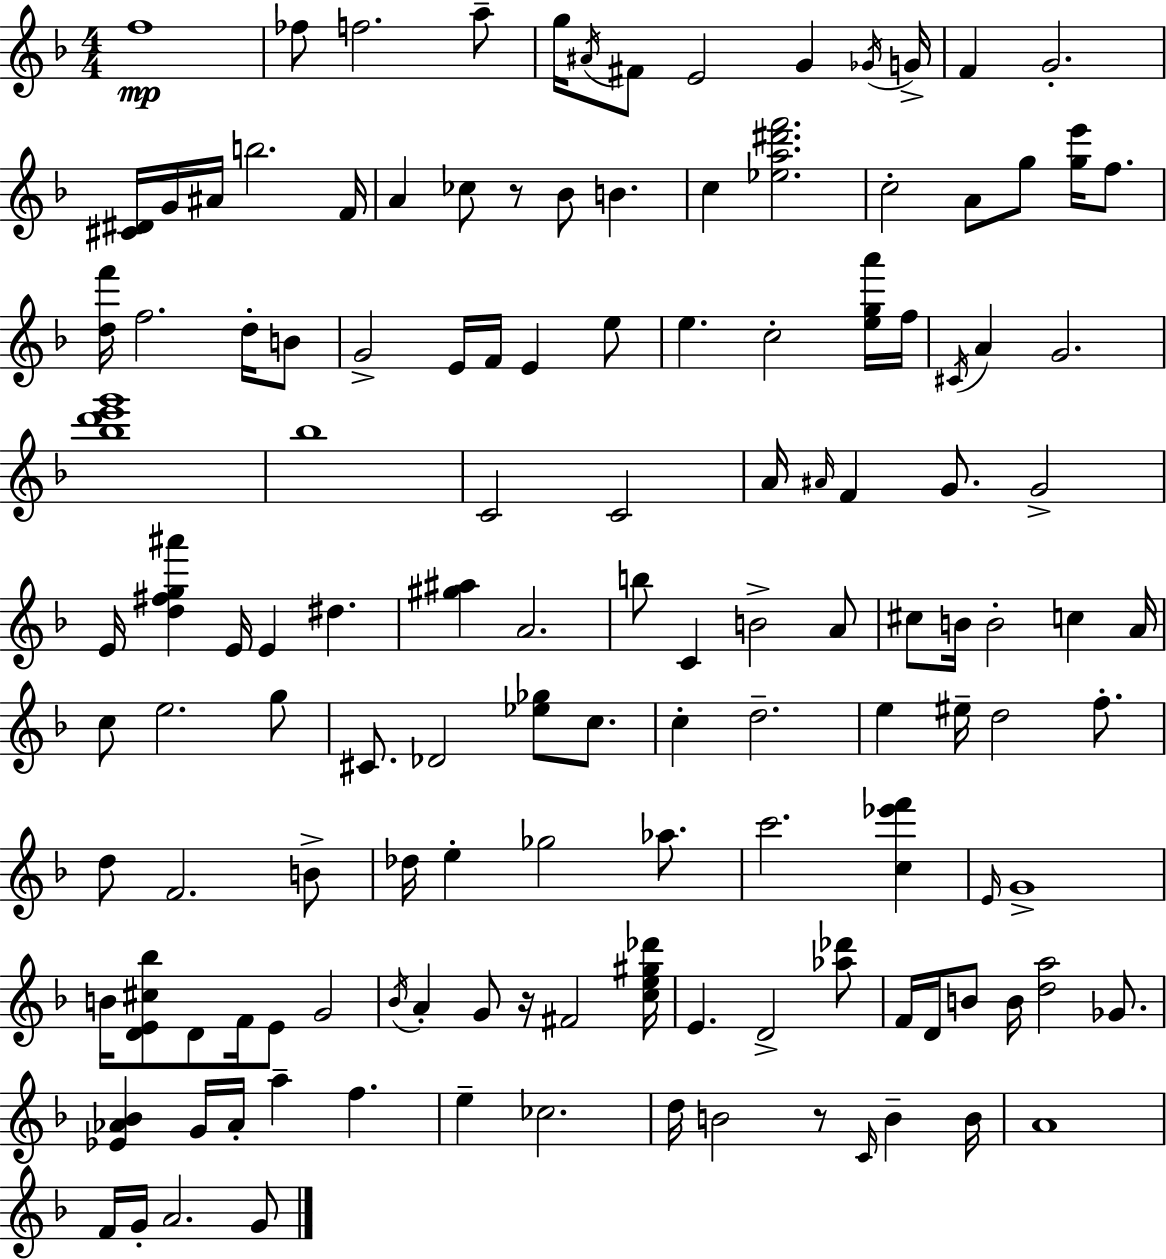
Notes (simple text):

F5/w Fb5/e F5/h. A5/e G5/s {A#4/s} F#4/e E4/h G4/q {Gb4/s} G4/s F4/q G4/h. [C#4,D#4]/s G4/s A#4/s B5/h. F4/s A4/q Cb5/e R/e Bb4/e B4/q. C5/q [Eb5,A5,D#6,F6]/h. C5/h A4/e G5/e [G5,E6]/s F5/e. [D5,F6]/s F5/h. D5/s B4/e G4/h E4/s F4/s E4/q E5/e E5/q. C5/h [E5,G5,A6]/s F5/s {C#4/s} A4/q G4/h. [Bb5,D6,E6,G6]/w Bb5/w C4/h C4/h A4/s {A#4/s} F4/q G4/e. G4/h E4/s [D5,F#5,G5,A#6]/q E4/s E4/q D#5/q. [G#5,A#5]/q A4/h. B5/e C4/q B4/h A4/e C#5/e B4/s B4/h C5/q A4/s C5/e E5/h. G5/e C#4/e. Db4/h [Eb5,Gb5]/e C5/e. C5/q D5/h. E5/q E#5/s D5/h F5/e. D5/e F4/h. B4/e Db5/s E5/q Gb5/h Ab5/e. C6/h. [C5,Eb6,F6]/q {E4/s} G4/w B4/s [D4,E4,C#5,Bb5]/e D4/e F4/s E4/e G4/h {Bb4/s} A4/q G4/e R/s F#4/h [C5,E5,G#5,Db6]/s E4/q. D4/h [Ab5,Db6]/e F4/s D4/s B4/e B4/s [D5,A5]/h Gb4/e. [Eb4,Ab4,Bb4]/q G4/s Ab4/s A5/q F5/q. E5/q Cb5/h. D5/s B4/h R/e {C4/s} B4/q B4/s A4/w F4/s G4/s A4/h. G4/e